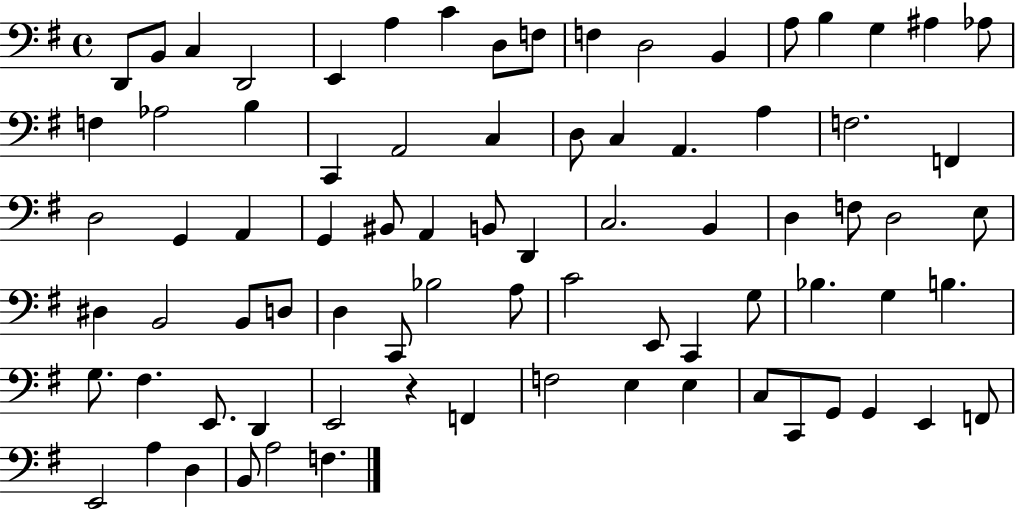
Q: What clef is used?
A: bass